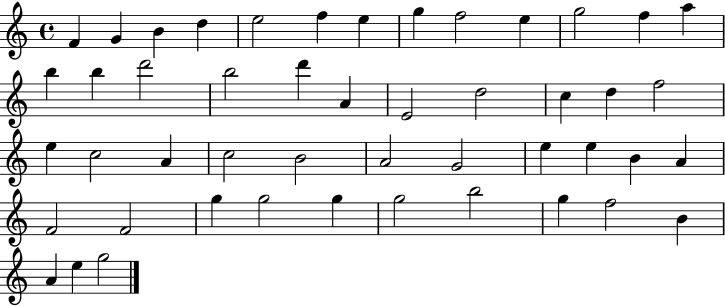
{
  \clef treble
  \time 4/4
  \defaultTimeSignature
  \key c \major
  f'4 g'4 b'4 d''4 | e''2 f''4 e''4 | g''4 f''2 e''4 | g''2 f''4 a''4 | \break b''4 b''4 d'''2 | b''2 d'''4 a'4 | e'2 d''2 | c''4 d''4 f''2 | \break e''4 c''2 a'4 | c''2 b'2 | a'2 g'2 | e''4 e''4 b'4 a'4 | \break f'2 f'2 | g''4 g''2 g''4 | g''2 b''2 | g''4 f''2 b'4 | \break a'4 e''4 g''2 | \bar "|."
}